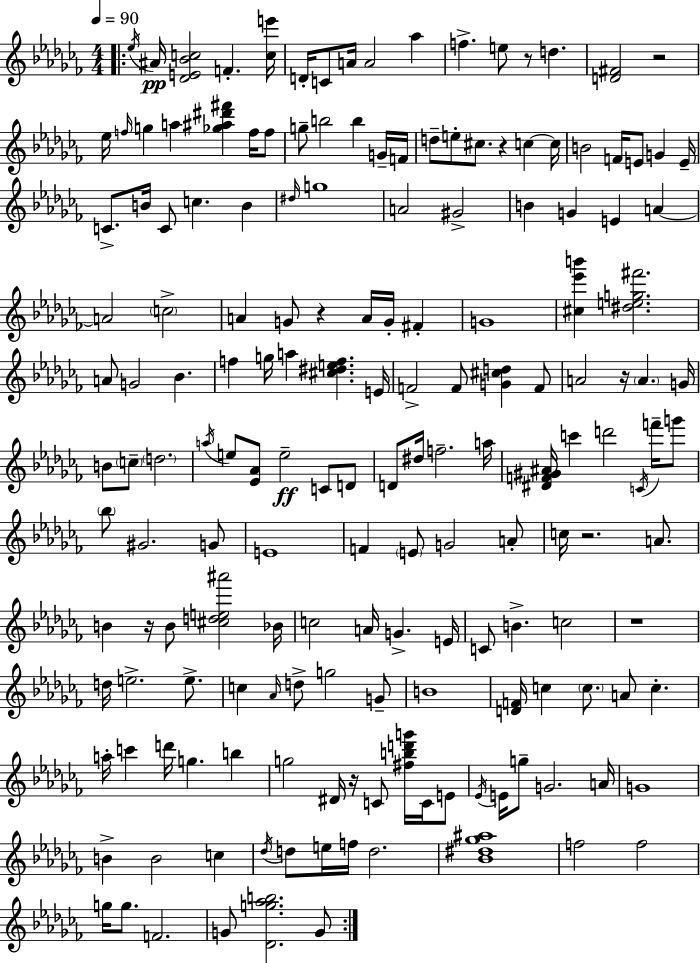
{Eb5/s} A#4/s [Db4,E4,Bb4,C5]/h F4/q. [C5,E6]/s D4/s C4/e A4/s A4/h Ab5/q F5/q. E5/e R/e D5/q. [D4,F#4]/h R/h Eb5/s {F5/s} G5/q A5/q [Gb5,A#5,D#6,F#6]/q F5/s F5/e G5/e B5/h B5/q G4/s F4/s D5/e E5/e C#5/e. R/q C5/q C5/s B4/h F4/s E4/e G4/q E4/s C4/e. B4/s C4/e C5/q. B4/q {D#5/s} G5/w A4/h G#4/h B4/q G4/q E4/q A4/q A4/h C5/h A4/q G4/e R/q A4/s G4/s F#4/q G4/w [C#5,Eb6,B6]/q [D#5,E5,G5,F#6]/h. A4/e G4/h Bb4/q. F5/q G5/s A5/q [C#5,D#5,E5,F5]/q. E4/s F4/h F4/e [G4,C#5,D5]/q F4/e A4/h R/s A4/q. G4/s B4/e C5/e D5/h. {A5/s} E5/e [Eb4,Ab4]/e E5/h C4/e D4/e D4/e D#5/s F5/h. A5/s [D#4,F4,G#4,A#4]/s C6/q D6/h {C4/s} F6/s G6/e Bb5/e G#4/h. G4/e E4/w F4/q E4/e G4/h A4/e C5/s R/h. A4/e. B4/q R/s B4/e [C#5,D5,E5,A#6]/h Bb4/s C5/h A4/s G4/q. E4/s C4/e B4/q. C5/h R/w D5/s E5/h. E5/e. C5/q {Ab4/s} D5/e G5/h G4/e B4/w [D4,F4]/s C5/q C5/e. A4/e C5/q. A5/s C6/q D6/s G5/q. B5/q G5/h D#4/s R/s C4/e [F#5,B5,D6,G6]/s C4/s E4/e {Eb4/s} E4/s G5/e G4/h. A4/s G4/w B4/q B4/h C5/q {Db5/s} D5/e E5/s F5/s D5/h. [Bb4,D#5,Gb5,A#5]/w F5/h F5/h G5/s G5/e. F4/h. G4/e [Db4,G5,Ab5,B5]/h. G4/e